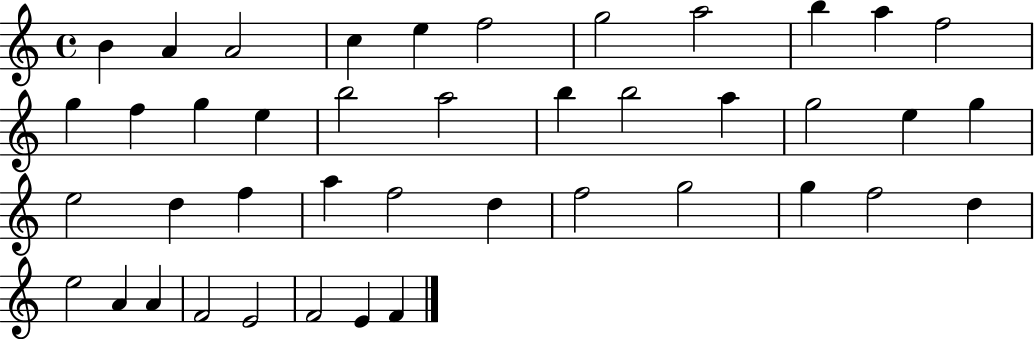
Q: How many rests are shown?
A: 0